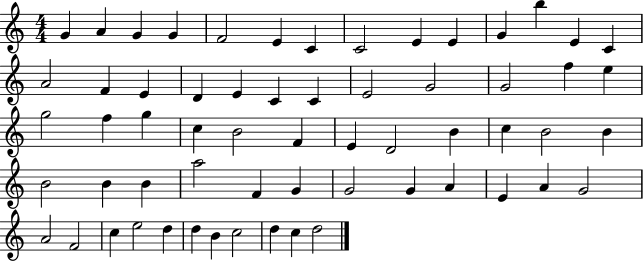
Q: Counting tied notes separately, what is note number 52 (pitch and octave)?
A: F4